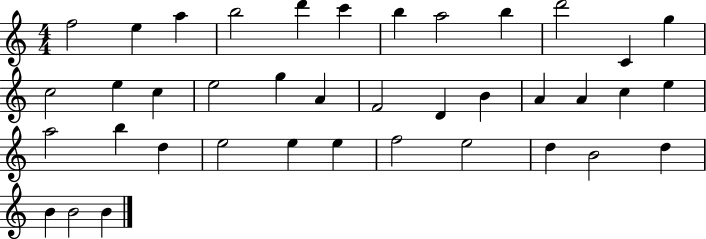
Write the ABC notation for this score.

X:1
T:
M:4/4
L:1/8
K:C
f4 e2 a2 | b4 d'2 c'2 | b2 a4 b2 | d'4 C2 g2 |
c4 e2 c2 | e4 g2 A2 | F4 D2 B2 | A2 A2 c2 e2 |
a4 b2 d2 | e4 e2 e2 | f4 e4 | d2 B4 d2 |
B2 B4 B2 |]